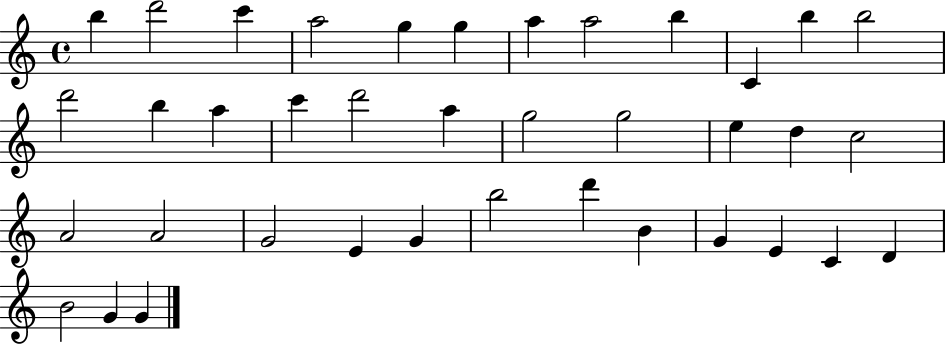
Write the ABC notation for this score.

X:1
T:
M:C
L:1/8
K:C
b2 d'4 c'2 | a4 g2 g2 | a2 a4 b2 | C2 b2 b4 |
d'4 b2 a2 | c'2 d'4 a2 | g4 g4 | e2 d2 c4 |
A4 A4 | G4 E2 G2 | b4 d'2 B2 | G2 E2 C2 D2 |
B4 G2 G2 |]